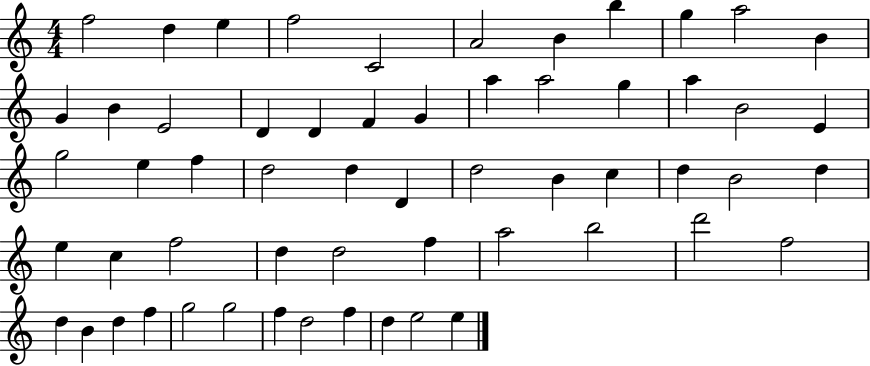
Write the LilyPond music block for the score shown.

{
  \clef treble
  \numericTimeSignature
  \time 4/4
  \key c \major
  f''2 d''4 e''4 | f''2 c'2 | a'2 b'4 b''4 | g''4 a''2 b'4 | \break g'4 b'4 e'2 | d'4 d'4 f'4 g'4 | a''4 a''2 g''4 | a''4 b'2 e'4 | \break g''2 e''4 f''4 | d''2 d''4 d'4 | d''2 b'4 c''4 | d''4 b'2 d''4 | \break e''4 c''4 f''2 | d''4 d''2 f''4 | a''2 b''2 | d'''2 f''2 | \break d''4 b'4 d''4 f''4 | g''2 g''2 | f''4 d''2 f''4 | d''4 e''2 e''4 | \break \bar "|."
}